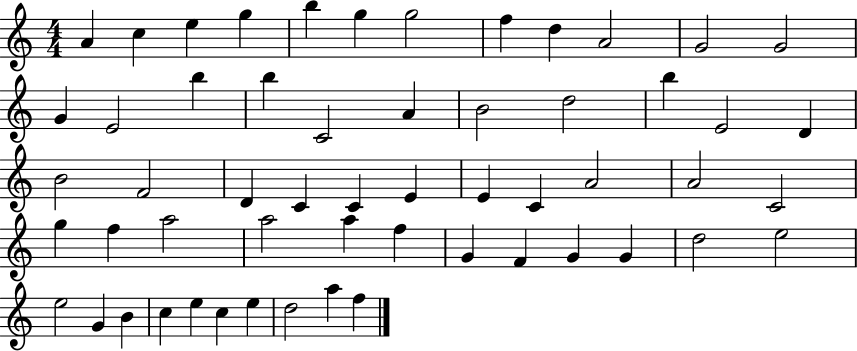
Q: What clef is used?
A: treble